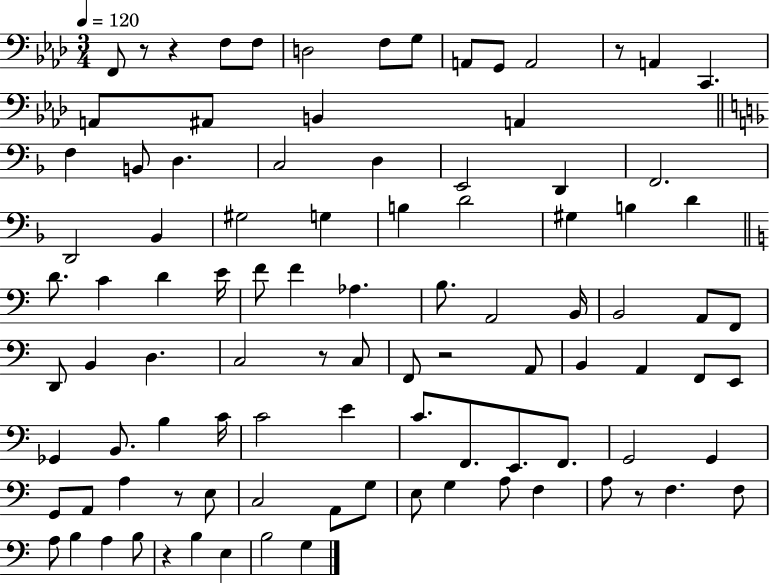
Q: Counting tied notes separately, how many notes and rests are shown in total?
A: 98